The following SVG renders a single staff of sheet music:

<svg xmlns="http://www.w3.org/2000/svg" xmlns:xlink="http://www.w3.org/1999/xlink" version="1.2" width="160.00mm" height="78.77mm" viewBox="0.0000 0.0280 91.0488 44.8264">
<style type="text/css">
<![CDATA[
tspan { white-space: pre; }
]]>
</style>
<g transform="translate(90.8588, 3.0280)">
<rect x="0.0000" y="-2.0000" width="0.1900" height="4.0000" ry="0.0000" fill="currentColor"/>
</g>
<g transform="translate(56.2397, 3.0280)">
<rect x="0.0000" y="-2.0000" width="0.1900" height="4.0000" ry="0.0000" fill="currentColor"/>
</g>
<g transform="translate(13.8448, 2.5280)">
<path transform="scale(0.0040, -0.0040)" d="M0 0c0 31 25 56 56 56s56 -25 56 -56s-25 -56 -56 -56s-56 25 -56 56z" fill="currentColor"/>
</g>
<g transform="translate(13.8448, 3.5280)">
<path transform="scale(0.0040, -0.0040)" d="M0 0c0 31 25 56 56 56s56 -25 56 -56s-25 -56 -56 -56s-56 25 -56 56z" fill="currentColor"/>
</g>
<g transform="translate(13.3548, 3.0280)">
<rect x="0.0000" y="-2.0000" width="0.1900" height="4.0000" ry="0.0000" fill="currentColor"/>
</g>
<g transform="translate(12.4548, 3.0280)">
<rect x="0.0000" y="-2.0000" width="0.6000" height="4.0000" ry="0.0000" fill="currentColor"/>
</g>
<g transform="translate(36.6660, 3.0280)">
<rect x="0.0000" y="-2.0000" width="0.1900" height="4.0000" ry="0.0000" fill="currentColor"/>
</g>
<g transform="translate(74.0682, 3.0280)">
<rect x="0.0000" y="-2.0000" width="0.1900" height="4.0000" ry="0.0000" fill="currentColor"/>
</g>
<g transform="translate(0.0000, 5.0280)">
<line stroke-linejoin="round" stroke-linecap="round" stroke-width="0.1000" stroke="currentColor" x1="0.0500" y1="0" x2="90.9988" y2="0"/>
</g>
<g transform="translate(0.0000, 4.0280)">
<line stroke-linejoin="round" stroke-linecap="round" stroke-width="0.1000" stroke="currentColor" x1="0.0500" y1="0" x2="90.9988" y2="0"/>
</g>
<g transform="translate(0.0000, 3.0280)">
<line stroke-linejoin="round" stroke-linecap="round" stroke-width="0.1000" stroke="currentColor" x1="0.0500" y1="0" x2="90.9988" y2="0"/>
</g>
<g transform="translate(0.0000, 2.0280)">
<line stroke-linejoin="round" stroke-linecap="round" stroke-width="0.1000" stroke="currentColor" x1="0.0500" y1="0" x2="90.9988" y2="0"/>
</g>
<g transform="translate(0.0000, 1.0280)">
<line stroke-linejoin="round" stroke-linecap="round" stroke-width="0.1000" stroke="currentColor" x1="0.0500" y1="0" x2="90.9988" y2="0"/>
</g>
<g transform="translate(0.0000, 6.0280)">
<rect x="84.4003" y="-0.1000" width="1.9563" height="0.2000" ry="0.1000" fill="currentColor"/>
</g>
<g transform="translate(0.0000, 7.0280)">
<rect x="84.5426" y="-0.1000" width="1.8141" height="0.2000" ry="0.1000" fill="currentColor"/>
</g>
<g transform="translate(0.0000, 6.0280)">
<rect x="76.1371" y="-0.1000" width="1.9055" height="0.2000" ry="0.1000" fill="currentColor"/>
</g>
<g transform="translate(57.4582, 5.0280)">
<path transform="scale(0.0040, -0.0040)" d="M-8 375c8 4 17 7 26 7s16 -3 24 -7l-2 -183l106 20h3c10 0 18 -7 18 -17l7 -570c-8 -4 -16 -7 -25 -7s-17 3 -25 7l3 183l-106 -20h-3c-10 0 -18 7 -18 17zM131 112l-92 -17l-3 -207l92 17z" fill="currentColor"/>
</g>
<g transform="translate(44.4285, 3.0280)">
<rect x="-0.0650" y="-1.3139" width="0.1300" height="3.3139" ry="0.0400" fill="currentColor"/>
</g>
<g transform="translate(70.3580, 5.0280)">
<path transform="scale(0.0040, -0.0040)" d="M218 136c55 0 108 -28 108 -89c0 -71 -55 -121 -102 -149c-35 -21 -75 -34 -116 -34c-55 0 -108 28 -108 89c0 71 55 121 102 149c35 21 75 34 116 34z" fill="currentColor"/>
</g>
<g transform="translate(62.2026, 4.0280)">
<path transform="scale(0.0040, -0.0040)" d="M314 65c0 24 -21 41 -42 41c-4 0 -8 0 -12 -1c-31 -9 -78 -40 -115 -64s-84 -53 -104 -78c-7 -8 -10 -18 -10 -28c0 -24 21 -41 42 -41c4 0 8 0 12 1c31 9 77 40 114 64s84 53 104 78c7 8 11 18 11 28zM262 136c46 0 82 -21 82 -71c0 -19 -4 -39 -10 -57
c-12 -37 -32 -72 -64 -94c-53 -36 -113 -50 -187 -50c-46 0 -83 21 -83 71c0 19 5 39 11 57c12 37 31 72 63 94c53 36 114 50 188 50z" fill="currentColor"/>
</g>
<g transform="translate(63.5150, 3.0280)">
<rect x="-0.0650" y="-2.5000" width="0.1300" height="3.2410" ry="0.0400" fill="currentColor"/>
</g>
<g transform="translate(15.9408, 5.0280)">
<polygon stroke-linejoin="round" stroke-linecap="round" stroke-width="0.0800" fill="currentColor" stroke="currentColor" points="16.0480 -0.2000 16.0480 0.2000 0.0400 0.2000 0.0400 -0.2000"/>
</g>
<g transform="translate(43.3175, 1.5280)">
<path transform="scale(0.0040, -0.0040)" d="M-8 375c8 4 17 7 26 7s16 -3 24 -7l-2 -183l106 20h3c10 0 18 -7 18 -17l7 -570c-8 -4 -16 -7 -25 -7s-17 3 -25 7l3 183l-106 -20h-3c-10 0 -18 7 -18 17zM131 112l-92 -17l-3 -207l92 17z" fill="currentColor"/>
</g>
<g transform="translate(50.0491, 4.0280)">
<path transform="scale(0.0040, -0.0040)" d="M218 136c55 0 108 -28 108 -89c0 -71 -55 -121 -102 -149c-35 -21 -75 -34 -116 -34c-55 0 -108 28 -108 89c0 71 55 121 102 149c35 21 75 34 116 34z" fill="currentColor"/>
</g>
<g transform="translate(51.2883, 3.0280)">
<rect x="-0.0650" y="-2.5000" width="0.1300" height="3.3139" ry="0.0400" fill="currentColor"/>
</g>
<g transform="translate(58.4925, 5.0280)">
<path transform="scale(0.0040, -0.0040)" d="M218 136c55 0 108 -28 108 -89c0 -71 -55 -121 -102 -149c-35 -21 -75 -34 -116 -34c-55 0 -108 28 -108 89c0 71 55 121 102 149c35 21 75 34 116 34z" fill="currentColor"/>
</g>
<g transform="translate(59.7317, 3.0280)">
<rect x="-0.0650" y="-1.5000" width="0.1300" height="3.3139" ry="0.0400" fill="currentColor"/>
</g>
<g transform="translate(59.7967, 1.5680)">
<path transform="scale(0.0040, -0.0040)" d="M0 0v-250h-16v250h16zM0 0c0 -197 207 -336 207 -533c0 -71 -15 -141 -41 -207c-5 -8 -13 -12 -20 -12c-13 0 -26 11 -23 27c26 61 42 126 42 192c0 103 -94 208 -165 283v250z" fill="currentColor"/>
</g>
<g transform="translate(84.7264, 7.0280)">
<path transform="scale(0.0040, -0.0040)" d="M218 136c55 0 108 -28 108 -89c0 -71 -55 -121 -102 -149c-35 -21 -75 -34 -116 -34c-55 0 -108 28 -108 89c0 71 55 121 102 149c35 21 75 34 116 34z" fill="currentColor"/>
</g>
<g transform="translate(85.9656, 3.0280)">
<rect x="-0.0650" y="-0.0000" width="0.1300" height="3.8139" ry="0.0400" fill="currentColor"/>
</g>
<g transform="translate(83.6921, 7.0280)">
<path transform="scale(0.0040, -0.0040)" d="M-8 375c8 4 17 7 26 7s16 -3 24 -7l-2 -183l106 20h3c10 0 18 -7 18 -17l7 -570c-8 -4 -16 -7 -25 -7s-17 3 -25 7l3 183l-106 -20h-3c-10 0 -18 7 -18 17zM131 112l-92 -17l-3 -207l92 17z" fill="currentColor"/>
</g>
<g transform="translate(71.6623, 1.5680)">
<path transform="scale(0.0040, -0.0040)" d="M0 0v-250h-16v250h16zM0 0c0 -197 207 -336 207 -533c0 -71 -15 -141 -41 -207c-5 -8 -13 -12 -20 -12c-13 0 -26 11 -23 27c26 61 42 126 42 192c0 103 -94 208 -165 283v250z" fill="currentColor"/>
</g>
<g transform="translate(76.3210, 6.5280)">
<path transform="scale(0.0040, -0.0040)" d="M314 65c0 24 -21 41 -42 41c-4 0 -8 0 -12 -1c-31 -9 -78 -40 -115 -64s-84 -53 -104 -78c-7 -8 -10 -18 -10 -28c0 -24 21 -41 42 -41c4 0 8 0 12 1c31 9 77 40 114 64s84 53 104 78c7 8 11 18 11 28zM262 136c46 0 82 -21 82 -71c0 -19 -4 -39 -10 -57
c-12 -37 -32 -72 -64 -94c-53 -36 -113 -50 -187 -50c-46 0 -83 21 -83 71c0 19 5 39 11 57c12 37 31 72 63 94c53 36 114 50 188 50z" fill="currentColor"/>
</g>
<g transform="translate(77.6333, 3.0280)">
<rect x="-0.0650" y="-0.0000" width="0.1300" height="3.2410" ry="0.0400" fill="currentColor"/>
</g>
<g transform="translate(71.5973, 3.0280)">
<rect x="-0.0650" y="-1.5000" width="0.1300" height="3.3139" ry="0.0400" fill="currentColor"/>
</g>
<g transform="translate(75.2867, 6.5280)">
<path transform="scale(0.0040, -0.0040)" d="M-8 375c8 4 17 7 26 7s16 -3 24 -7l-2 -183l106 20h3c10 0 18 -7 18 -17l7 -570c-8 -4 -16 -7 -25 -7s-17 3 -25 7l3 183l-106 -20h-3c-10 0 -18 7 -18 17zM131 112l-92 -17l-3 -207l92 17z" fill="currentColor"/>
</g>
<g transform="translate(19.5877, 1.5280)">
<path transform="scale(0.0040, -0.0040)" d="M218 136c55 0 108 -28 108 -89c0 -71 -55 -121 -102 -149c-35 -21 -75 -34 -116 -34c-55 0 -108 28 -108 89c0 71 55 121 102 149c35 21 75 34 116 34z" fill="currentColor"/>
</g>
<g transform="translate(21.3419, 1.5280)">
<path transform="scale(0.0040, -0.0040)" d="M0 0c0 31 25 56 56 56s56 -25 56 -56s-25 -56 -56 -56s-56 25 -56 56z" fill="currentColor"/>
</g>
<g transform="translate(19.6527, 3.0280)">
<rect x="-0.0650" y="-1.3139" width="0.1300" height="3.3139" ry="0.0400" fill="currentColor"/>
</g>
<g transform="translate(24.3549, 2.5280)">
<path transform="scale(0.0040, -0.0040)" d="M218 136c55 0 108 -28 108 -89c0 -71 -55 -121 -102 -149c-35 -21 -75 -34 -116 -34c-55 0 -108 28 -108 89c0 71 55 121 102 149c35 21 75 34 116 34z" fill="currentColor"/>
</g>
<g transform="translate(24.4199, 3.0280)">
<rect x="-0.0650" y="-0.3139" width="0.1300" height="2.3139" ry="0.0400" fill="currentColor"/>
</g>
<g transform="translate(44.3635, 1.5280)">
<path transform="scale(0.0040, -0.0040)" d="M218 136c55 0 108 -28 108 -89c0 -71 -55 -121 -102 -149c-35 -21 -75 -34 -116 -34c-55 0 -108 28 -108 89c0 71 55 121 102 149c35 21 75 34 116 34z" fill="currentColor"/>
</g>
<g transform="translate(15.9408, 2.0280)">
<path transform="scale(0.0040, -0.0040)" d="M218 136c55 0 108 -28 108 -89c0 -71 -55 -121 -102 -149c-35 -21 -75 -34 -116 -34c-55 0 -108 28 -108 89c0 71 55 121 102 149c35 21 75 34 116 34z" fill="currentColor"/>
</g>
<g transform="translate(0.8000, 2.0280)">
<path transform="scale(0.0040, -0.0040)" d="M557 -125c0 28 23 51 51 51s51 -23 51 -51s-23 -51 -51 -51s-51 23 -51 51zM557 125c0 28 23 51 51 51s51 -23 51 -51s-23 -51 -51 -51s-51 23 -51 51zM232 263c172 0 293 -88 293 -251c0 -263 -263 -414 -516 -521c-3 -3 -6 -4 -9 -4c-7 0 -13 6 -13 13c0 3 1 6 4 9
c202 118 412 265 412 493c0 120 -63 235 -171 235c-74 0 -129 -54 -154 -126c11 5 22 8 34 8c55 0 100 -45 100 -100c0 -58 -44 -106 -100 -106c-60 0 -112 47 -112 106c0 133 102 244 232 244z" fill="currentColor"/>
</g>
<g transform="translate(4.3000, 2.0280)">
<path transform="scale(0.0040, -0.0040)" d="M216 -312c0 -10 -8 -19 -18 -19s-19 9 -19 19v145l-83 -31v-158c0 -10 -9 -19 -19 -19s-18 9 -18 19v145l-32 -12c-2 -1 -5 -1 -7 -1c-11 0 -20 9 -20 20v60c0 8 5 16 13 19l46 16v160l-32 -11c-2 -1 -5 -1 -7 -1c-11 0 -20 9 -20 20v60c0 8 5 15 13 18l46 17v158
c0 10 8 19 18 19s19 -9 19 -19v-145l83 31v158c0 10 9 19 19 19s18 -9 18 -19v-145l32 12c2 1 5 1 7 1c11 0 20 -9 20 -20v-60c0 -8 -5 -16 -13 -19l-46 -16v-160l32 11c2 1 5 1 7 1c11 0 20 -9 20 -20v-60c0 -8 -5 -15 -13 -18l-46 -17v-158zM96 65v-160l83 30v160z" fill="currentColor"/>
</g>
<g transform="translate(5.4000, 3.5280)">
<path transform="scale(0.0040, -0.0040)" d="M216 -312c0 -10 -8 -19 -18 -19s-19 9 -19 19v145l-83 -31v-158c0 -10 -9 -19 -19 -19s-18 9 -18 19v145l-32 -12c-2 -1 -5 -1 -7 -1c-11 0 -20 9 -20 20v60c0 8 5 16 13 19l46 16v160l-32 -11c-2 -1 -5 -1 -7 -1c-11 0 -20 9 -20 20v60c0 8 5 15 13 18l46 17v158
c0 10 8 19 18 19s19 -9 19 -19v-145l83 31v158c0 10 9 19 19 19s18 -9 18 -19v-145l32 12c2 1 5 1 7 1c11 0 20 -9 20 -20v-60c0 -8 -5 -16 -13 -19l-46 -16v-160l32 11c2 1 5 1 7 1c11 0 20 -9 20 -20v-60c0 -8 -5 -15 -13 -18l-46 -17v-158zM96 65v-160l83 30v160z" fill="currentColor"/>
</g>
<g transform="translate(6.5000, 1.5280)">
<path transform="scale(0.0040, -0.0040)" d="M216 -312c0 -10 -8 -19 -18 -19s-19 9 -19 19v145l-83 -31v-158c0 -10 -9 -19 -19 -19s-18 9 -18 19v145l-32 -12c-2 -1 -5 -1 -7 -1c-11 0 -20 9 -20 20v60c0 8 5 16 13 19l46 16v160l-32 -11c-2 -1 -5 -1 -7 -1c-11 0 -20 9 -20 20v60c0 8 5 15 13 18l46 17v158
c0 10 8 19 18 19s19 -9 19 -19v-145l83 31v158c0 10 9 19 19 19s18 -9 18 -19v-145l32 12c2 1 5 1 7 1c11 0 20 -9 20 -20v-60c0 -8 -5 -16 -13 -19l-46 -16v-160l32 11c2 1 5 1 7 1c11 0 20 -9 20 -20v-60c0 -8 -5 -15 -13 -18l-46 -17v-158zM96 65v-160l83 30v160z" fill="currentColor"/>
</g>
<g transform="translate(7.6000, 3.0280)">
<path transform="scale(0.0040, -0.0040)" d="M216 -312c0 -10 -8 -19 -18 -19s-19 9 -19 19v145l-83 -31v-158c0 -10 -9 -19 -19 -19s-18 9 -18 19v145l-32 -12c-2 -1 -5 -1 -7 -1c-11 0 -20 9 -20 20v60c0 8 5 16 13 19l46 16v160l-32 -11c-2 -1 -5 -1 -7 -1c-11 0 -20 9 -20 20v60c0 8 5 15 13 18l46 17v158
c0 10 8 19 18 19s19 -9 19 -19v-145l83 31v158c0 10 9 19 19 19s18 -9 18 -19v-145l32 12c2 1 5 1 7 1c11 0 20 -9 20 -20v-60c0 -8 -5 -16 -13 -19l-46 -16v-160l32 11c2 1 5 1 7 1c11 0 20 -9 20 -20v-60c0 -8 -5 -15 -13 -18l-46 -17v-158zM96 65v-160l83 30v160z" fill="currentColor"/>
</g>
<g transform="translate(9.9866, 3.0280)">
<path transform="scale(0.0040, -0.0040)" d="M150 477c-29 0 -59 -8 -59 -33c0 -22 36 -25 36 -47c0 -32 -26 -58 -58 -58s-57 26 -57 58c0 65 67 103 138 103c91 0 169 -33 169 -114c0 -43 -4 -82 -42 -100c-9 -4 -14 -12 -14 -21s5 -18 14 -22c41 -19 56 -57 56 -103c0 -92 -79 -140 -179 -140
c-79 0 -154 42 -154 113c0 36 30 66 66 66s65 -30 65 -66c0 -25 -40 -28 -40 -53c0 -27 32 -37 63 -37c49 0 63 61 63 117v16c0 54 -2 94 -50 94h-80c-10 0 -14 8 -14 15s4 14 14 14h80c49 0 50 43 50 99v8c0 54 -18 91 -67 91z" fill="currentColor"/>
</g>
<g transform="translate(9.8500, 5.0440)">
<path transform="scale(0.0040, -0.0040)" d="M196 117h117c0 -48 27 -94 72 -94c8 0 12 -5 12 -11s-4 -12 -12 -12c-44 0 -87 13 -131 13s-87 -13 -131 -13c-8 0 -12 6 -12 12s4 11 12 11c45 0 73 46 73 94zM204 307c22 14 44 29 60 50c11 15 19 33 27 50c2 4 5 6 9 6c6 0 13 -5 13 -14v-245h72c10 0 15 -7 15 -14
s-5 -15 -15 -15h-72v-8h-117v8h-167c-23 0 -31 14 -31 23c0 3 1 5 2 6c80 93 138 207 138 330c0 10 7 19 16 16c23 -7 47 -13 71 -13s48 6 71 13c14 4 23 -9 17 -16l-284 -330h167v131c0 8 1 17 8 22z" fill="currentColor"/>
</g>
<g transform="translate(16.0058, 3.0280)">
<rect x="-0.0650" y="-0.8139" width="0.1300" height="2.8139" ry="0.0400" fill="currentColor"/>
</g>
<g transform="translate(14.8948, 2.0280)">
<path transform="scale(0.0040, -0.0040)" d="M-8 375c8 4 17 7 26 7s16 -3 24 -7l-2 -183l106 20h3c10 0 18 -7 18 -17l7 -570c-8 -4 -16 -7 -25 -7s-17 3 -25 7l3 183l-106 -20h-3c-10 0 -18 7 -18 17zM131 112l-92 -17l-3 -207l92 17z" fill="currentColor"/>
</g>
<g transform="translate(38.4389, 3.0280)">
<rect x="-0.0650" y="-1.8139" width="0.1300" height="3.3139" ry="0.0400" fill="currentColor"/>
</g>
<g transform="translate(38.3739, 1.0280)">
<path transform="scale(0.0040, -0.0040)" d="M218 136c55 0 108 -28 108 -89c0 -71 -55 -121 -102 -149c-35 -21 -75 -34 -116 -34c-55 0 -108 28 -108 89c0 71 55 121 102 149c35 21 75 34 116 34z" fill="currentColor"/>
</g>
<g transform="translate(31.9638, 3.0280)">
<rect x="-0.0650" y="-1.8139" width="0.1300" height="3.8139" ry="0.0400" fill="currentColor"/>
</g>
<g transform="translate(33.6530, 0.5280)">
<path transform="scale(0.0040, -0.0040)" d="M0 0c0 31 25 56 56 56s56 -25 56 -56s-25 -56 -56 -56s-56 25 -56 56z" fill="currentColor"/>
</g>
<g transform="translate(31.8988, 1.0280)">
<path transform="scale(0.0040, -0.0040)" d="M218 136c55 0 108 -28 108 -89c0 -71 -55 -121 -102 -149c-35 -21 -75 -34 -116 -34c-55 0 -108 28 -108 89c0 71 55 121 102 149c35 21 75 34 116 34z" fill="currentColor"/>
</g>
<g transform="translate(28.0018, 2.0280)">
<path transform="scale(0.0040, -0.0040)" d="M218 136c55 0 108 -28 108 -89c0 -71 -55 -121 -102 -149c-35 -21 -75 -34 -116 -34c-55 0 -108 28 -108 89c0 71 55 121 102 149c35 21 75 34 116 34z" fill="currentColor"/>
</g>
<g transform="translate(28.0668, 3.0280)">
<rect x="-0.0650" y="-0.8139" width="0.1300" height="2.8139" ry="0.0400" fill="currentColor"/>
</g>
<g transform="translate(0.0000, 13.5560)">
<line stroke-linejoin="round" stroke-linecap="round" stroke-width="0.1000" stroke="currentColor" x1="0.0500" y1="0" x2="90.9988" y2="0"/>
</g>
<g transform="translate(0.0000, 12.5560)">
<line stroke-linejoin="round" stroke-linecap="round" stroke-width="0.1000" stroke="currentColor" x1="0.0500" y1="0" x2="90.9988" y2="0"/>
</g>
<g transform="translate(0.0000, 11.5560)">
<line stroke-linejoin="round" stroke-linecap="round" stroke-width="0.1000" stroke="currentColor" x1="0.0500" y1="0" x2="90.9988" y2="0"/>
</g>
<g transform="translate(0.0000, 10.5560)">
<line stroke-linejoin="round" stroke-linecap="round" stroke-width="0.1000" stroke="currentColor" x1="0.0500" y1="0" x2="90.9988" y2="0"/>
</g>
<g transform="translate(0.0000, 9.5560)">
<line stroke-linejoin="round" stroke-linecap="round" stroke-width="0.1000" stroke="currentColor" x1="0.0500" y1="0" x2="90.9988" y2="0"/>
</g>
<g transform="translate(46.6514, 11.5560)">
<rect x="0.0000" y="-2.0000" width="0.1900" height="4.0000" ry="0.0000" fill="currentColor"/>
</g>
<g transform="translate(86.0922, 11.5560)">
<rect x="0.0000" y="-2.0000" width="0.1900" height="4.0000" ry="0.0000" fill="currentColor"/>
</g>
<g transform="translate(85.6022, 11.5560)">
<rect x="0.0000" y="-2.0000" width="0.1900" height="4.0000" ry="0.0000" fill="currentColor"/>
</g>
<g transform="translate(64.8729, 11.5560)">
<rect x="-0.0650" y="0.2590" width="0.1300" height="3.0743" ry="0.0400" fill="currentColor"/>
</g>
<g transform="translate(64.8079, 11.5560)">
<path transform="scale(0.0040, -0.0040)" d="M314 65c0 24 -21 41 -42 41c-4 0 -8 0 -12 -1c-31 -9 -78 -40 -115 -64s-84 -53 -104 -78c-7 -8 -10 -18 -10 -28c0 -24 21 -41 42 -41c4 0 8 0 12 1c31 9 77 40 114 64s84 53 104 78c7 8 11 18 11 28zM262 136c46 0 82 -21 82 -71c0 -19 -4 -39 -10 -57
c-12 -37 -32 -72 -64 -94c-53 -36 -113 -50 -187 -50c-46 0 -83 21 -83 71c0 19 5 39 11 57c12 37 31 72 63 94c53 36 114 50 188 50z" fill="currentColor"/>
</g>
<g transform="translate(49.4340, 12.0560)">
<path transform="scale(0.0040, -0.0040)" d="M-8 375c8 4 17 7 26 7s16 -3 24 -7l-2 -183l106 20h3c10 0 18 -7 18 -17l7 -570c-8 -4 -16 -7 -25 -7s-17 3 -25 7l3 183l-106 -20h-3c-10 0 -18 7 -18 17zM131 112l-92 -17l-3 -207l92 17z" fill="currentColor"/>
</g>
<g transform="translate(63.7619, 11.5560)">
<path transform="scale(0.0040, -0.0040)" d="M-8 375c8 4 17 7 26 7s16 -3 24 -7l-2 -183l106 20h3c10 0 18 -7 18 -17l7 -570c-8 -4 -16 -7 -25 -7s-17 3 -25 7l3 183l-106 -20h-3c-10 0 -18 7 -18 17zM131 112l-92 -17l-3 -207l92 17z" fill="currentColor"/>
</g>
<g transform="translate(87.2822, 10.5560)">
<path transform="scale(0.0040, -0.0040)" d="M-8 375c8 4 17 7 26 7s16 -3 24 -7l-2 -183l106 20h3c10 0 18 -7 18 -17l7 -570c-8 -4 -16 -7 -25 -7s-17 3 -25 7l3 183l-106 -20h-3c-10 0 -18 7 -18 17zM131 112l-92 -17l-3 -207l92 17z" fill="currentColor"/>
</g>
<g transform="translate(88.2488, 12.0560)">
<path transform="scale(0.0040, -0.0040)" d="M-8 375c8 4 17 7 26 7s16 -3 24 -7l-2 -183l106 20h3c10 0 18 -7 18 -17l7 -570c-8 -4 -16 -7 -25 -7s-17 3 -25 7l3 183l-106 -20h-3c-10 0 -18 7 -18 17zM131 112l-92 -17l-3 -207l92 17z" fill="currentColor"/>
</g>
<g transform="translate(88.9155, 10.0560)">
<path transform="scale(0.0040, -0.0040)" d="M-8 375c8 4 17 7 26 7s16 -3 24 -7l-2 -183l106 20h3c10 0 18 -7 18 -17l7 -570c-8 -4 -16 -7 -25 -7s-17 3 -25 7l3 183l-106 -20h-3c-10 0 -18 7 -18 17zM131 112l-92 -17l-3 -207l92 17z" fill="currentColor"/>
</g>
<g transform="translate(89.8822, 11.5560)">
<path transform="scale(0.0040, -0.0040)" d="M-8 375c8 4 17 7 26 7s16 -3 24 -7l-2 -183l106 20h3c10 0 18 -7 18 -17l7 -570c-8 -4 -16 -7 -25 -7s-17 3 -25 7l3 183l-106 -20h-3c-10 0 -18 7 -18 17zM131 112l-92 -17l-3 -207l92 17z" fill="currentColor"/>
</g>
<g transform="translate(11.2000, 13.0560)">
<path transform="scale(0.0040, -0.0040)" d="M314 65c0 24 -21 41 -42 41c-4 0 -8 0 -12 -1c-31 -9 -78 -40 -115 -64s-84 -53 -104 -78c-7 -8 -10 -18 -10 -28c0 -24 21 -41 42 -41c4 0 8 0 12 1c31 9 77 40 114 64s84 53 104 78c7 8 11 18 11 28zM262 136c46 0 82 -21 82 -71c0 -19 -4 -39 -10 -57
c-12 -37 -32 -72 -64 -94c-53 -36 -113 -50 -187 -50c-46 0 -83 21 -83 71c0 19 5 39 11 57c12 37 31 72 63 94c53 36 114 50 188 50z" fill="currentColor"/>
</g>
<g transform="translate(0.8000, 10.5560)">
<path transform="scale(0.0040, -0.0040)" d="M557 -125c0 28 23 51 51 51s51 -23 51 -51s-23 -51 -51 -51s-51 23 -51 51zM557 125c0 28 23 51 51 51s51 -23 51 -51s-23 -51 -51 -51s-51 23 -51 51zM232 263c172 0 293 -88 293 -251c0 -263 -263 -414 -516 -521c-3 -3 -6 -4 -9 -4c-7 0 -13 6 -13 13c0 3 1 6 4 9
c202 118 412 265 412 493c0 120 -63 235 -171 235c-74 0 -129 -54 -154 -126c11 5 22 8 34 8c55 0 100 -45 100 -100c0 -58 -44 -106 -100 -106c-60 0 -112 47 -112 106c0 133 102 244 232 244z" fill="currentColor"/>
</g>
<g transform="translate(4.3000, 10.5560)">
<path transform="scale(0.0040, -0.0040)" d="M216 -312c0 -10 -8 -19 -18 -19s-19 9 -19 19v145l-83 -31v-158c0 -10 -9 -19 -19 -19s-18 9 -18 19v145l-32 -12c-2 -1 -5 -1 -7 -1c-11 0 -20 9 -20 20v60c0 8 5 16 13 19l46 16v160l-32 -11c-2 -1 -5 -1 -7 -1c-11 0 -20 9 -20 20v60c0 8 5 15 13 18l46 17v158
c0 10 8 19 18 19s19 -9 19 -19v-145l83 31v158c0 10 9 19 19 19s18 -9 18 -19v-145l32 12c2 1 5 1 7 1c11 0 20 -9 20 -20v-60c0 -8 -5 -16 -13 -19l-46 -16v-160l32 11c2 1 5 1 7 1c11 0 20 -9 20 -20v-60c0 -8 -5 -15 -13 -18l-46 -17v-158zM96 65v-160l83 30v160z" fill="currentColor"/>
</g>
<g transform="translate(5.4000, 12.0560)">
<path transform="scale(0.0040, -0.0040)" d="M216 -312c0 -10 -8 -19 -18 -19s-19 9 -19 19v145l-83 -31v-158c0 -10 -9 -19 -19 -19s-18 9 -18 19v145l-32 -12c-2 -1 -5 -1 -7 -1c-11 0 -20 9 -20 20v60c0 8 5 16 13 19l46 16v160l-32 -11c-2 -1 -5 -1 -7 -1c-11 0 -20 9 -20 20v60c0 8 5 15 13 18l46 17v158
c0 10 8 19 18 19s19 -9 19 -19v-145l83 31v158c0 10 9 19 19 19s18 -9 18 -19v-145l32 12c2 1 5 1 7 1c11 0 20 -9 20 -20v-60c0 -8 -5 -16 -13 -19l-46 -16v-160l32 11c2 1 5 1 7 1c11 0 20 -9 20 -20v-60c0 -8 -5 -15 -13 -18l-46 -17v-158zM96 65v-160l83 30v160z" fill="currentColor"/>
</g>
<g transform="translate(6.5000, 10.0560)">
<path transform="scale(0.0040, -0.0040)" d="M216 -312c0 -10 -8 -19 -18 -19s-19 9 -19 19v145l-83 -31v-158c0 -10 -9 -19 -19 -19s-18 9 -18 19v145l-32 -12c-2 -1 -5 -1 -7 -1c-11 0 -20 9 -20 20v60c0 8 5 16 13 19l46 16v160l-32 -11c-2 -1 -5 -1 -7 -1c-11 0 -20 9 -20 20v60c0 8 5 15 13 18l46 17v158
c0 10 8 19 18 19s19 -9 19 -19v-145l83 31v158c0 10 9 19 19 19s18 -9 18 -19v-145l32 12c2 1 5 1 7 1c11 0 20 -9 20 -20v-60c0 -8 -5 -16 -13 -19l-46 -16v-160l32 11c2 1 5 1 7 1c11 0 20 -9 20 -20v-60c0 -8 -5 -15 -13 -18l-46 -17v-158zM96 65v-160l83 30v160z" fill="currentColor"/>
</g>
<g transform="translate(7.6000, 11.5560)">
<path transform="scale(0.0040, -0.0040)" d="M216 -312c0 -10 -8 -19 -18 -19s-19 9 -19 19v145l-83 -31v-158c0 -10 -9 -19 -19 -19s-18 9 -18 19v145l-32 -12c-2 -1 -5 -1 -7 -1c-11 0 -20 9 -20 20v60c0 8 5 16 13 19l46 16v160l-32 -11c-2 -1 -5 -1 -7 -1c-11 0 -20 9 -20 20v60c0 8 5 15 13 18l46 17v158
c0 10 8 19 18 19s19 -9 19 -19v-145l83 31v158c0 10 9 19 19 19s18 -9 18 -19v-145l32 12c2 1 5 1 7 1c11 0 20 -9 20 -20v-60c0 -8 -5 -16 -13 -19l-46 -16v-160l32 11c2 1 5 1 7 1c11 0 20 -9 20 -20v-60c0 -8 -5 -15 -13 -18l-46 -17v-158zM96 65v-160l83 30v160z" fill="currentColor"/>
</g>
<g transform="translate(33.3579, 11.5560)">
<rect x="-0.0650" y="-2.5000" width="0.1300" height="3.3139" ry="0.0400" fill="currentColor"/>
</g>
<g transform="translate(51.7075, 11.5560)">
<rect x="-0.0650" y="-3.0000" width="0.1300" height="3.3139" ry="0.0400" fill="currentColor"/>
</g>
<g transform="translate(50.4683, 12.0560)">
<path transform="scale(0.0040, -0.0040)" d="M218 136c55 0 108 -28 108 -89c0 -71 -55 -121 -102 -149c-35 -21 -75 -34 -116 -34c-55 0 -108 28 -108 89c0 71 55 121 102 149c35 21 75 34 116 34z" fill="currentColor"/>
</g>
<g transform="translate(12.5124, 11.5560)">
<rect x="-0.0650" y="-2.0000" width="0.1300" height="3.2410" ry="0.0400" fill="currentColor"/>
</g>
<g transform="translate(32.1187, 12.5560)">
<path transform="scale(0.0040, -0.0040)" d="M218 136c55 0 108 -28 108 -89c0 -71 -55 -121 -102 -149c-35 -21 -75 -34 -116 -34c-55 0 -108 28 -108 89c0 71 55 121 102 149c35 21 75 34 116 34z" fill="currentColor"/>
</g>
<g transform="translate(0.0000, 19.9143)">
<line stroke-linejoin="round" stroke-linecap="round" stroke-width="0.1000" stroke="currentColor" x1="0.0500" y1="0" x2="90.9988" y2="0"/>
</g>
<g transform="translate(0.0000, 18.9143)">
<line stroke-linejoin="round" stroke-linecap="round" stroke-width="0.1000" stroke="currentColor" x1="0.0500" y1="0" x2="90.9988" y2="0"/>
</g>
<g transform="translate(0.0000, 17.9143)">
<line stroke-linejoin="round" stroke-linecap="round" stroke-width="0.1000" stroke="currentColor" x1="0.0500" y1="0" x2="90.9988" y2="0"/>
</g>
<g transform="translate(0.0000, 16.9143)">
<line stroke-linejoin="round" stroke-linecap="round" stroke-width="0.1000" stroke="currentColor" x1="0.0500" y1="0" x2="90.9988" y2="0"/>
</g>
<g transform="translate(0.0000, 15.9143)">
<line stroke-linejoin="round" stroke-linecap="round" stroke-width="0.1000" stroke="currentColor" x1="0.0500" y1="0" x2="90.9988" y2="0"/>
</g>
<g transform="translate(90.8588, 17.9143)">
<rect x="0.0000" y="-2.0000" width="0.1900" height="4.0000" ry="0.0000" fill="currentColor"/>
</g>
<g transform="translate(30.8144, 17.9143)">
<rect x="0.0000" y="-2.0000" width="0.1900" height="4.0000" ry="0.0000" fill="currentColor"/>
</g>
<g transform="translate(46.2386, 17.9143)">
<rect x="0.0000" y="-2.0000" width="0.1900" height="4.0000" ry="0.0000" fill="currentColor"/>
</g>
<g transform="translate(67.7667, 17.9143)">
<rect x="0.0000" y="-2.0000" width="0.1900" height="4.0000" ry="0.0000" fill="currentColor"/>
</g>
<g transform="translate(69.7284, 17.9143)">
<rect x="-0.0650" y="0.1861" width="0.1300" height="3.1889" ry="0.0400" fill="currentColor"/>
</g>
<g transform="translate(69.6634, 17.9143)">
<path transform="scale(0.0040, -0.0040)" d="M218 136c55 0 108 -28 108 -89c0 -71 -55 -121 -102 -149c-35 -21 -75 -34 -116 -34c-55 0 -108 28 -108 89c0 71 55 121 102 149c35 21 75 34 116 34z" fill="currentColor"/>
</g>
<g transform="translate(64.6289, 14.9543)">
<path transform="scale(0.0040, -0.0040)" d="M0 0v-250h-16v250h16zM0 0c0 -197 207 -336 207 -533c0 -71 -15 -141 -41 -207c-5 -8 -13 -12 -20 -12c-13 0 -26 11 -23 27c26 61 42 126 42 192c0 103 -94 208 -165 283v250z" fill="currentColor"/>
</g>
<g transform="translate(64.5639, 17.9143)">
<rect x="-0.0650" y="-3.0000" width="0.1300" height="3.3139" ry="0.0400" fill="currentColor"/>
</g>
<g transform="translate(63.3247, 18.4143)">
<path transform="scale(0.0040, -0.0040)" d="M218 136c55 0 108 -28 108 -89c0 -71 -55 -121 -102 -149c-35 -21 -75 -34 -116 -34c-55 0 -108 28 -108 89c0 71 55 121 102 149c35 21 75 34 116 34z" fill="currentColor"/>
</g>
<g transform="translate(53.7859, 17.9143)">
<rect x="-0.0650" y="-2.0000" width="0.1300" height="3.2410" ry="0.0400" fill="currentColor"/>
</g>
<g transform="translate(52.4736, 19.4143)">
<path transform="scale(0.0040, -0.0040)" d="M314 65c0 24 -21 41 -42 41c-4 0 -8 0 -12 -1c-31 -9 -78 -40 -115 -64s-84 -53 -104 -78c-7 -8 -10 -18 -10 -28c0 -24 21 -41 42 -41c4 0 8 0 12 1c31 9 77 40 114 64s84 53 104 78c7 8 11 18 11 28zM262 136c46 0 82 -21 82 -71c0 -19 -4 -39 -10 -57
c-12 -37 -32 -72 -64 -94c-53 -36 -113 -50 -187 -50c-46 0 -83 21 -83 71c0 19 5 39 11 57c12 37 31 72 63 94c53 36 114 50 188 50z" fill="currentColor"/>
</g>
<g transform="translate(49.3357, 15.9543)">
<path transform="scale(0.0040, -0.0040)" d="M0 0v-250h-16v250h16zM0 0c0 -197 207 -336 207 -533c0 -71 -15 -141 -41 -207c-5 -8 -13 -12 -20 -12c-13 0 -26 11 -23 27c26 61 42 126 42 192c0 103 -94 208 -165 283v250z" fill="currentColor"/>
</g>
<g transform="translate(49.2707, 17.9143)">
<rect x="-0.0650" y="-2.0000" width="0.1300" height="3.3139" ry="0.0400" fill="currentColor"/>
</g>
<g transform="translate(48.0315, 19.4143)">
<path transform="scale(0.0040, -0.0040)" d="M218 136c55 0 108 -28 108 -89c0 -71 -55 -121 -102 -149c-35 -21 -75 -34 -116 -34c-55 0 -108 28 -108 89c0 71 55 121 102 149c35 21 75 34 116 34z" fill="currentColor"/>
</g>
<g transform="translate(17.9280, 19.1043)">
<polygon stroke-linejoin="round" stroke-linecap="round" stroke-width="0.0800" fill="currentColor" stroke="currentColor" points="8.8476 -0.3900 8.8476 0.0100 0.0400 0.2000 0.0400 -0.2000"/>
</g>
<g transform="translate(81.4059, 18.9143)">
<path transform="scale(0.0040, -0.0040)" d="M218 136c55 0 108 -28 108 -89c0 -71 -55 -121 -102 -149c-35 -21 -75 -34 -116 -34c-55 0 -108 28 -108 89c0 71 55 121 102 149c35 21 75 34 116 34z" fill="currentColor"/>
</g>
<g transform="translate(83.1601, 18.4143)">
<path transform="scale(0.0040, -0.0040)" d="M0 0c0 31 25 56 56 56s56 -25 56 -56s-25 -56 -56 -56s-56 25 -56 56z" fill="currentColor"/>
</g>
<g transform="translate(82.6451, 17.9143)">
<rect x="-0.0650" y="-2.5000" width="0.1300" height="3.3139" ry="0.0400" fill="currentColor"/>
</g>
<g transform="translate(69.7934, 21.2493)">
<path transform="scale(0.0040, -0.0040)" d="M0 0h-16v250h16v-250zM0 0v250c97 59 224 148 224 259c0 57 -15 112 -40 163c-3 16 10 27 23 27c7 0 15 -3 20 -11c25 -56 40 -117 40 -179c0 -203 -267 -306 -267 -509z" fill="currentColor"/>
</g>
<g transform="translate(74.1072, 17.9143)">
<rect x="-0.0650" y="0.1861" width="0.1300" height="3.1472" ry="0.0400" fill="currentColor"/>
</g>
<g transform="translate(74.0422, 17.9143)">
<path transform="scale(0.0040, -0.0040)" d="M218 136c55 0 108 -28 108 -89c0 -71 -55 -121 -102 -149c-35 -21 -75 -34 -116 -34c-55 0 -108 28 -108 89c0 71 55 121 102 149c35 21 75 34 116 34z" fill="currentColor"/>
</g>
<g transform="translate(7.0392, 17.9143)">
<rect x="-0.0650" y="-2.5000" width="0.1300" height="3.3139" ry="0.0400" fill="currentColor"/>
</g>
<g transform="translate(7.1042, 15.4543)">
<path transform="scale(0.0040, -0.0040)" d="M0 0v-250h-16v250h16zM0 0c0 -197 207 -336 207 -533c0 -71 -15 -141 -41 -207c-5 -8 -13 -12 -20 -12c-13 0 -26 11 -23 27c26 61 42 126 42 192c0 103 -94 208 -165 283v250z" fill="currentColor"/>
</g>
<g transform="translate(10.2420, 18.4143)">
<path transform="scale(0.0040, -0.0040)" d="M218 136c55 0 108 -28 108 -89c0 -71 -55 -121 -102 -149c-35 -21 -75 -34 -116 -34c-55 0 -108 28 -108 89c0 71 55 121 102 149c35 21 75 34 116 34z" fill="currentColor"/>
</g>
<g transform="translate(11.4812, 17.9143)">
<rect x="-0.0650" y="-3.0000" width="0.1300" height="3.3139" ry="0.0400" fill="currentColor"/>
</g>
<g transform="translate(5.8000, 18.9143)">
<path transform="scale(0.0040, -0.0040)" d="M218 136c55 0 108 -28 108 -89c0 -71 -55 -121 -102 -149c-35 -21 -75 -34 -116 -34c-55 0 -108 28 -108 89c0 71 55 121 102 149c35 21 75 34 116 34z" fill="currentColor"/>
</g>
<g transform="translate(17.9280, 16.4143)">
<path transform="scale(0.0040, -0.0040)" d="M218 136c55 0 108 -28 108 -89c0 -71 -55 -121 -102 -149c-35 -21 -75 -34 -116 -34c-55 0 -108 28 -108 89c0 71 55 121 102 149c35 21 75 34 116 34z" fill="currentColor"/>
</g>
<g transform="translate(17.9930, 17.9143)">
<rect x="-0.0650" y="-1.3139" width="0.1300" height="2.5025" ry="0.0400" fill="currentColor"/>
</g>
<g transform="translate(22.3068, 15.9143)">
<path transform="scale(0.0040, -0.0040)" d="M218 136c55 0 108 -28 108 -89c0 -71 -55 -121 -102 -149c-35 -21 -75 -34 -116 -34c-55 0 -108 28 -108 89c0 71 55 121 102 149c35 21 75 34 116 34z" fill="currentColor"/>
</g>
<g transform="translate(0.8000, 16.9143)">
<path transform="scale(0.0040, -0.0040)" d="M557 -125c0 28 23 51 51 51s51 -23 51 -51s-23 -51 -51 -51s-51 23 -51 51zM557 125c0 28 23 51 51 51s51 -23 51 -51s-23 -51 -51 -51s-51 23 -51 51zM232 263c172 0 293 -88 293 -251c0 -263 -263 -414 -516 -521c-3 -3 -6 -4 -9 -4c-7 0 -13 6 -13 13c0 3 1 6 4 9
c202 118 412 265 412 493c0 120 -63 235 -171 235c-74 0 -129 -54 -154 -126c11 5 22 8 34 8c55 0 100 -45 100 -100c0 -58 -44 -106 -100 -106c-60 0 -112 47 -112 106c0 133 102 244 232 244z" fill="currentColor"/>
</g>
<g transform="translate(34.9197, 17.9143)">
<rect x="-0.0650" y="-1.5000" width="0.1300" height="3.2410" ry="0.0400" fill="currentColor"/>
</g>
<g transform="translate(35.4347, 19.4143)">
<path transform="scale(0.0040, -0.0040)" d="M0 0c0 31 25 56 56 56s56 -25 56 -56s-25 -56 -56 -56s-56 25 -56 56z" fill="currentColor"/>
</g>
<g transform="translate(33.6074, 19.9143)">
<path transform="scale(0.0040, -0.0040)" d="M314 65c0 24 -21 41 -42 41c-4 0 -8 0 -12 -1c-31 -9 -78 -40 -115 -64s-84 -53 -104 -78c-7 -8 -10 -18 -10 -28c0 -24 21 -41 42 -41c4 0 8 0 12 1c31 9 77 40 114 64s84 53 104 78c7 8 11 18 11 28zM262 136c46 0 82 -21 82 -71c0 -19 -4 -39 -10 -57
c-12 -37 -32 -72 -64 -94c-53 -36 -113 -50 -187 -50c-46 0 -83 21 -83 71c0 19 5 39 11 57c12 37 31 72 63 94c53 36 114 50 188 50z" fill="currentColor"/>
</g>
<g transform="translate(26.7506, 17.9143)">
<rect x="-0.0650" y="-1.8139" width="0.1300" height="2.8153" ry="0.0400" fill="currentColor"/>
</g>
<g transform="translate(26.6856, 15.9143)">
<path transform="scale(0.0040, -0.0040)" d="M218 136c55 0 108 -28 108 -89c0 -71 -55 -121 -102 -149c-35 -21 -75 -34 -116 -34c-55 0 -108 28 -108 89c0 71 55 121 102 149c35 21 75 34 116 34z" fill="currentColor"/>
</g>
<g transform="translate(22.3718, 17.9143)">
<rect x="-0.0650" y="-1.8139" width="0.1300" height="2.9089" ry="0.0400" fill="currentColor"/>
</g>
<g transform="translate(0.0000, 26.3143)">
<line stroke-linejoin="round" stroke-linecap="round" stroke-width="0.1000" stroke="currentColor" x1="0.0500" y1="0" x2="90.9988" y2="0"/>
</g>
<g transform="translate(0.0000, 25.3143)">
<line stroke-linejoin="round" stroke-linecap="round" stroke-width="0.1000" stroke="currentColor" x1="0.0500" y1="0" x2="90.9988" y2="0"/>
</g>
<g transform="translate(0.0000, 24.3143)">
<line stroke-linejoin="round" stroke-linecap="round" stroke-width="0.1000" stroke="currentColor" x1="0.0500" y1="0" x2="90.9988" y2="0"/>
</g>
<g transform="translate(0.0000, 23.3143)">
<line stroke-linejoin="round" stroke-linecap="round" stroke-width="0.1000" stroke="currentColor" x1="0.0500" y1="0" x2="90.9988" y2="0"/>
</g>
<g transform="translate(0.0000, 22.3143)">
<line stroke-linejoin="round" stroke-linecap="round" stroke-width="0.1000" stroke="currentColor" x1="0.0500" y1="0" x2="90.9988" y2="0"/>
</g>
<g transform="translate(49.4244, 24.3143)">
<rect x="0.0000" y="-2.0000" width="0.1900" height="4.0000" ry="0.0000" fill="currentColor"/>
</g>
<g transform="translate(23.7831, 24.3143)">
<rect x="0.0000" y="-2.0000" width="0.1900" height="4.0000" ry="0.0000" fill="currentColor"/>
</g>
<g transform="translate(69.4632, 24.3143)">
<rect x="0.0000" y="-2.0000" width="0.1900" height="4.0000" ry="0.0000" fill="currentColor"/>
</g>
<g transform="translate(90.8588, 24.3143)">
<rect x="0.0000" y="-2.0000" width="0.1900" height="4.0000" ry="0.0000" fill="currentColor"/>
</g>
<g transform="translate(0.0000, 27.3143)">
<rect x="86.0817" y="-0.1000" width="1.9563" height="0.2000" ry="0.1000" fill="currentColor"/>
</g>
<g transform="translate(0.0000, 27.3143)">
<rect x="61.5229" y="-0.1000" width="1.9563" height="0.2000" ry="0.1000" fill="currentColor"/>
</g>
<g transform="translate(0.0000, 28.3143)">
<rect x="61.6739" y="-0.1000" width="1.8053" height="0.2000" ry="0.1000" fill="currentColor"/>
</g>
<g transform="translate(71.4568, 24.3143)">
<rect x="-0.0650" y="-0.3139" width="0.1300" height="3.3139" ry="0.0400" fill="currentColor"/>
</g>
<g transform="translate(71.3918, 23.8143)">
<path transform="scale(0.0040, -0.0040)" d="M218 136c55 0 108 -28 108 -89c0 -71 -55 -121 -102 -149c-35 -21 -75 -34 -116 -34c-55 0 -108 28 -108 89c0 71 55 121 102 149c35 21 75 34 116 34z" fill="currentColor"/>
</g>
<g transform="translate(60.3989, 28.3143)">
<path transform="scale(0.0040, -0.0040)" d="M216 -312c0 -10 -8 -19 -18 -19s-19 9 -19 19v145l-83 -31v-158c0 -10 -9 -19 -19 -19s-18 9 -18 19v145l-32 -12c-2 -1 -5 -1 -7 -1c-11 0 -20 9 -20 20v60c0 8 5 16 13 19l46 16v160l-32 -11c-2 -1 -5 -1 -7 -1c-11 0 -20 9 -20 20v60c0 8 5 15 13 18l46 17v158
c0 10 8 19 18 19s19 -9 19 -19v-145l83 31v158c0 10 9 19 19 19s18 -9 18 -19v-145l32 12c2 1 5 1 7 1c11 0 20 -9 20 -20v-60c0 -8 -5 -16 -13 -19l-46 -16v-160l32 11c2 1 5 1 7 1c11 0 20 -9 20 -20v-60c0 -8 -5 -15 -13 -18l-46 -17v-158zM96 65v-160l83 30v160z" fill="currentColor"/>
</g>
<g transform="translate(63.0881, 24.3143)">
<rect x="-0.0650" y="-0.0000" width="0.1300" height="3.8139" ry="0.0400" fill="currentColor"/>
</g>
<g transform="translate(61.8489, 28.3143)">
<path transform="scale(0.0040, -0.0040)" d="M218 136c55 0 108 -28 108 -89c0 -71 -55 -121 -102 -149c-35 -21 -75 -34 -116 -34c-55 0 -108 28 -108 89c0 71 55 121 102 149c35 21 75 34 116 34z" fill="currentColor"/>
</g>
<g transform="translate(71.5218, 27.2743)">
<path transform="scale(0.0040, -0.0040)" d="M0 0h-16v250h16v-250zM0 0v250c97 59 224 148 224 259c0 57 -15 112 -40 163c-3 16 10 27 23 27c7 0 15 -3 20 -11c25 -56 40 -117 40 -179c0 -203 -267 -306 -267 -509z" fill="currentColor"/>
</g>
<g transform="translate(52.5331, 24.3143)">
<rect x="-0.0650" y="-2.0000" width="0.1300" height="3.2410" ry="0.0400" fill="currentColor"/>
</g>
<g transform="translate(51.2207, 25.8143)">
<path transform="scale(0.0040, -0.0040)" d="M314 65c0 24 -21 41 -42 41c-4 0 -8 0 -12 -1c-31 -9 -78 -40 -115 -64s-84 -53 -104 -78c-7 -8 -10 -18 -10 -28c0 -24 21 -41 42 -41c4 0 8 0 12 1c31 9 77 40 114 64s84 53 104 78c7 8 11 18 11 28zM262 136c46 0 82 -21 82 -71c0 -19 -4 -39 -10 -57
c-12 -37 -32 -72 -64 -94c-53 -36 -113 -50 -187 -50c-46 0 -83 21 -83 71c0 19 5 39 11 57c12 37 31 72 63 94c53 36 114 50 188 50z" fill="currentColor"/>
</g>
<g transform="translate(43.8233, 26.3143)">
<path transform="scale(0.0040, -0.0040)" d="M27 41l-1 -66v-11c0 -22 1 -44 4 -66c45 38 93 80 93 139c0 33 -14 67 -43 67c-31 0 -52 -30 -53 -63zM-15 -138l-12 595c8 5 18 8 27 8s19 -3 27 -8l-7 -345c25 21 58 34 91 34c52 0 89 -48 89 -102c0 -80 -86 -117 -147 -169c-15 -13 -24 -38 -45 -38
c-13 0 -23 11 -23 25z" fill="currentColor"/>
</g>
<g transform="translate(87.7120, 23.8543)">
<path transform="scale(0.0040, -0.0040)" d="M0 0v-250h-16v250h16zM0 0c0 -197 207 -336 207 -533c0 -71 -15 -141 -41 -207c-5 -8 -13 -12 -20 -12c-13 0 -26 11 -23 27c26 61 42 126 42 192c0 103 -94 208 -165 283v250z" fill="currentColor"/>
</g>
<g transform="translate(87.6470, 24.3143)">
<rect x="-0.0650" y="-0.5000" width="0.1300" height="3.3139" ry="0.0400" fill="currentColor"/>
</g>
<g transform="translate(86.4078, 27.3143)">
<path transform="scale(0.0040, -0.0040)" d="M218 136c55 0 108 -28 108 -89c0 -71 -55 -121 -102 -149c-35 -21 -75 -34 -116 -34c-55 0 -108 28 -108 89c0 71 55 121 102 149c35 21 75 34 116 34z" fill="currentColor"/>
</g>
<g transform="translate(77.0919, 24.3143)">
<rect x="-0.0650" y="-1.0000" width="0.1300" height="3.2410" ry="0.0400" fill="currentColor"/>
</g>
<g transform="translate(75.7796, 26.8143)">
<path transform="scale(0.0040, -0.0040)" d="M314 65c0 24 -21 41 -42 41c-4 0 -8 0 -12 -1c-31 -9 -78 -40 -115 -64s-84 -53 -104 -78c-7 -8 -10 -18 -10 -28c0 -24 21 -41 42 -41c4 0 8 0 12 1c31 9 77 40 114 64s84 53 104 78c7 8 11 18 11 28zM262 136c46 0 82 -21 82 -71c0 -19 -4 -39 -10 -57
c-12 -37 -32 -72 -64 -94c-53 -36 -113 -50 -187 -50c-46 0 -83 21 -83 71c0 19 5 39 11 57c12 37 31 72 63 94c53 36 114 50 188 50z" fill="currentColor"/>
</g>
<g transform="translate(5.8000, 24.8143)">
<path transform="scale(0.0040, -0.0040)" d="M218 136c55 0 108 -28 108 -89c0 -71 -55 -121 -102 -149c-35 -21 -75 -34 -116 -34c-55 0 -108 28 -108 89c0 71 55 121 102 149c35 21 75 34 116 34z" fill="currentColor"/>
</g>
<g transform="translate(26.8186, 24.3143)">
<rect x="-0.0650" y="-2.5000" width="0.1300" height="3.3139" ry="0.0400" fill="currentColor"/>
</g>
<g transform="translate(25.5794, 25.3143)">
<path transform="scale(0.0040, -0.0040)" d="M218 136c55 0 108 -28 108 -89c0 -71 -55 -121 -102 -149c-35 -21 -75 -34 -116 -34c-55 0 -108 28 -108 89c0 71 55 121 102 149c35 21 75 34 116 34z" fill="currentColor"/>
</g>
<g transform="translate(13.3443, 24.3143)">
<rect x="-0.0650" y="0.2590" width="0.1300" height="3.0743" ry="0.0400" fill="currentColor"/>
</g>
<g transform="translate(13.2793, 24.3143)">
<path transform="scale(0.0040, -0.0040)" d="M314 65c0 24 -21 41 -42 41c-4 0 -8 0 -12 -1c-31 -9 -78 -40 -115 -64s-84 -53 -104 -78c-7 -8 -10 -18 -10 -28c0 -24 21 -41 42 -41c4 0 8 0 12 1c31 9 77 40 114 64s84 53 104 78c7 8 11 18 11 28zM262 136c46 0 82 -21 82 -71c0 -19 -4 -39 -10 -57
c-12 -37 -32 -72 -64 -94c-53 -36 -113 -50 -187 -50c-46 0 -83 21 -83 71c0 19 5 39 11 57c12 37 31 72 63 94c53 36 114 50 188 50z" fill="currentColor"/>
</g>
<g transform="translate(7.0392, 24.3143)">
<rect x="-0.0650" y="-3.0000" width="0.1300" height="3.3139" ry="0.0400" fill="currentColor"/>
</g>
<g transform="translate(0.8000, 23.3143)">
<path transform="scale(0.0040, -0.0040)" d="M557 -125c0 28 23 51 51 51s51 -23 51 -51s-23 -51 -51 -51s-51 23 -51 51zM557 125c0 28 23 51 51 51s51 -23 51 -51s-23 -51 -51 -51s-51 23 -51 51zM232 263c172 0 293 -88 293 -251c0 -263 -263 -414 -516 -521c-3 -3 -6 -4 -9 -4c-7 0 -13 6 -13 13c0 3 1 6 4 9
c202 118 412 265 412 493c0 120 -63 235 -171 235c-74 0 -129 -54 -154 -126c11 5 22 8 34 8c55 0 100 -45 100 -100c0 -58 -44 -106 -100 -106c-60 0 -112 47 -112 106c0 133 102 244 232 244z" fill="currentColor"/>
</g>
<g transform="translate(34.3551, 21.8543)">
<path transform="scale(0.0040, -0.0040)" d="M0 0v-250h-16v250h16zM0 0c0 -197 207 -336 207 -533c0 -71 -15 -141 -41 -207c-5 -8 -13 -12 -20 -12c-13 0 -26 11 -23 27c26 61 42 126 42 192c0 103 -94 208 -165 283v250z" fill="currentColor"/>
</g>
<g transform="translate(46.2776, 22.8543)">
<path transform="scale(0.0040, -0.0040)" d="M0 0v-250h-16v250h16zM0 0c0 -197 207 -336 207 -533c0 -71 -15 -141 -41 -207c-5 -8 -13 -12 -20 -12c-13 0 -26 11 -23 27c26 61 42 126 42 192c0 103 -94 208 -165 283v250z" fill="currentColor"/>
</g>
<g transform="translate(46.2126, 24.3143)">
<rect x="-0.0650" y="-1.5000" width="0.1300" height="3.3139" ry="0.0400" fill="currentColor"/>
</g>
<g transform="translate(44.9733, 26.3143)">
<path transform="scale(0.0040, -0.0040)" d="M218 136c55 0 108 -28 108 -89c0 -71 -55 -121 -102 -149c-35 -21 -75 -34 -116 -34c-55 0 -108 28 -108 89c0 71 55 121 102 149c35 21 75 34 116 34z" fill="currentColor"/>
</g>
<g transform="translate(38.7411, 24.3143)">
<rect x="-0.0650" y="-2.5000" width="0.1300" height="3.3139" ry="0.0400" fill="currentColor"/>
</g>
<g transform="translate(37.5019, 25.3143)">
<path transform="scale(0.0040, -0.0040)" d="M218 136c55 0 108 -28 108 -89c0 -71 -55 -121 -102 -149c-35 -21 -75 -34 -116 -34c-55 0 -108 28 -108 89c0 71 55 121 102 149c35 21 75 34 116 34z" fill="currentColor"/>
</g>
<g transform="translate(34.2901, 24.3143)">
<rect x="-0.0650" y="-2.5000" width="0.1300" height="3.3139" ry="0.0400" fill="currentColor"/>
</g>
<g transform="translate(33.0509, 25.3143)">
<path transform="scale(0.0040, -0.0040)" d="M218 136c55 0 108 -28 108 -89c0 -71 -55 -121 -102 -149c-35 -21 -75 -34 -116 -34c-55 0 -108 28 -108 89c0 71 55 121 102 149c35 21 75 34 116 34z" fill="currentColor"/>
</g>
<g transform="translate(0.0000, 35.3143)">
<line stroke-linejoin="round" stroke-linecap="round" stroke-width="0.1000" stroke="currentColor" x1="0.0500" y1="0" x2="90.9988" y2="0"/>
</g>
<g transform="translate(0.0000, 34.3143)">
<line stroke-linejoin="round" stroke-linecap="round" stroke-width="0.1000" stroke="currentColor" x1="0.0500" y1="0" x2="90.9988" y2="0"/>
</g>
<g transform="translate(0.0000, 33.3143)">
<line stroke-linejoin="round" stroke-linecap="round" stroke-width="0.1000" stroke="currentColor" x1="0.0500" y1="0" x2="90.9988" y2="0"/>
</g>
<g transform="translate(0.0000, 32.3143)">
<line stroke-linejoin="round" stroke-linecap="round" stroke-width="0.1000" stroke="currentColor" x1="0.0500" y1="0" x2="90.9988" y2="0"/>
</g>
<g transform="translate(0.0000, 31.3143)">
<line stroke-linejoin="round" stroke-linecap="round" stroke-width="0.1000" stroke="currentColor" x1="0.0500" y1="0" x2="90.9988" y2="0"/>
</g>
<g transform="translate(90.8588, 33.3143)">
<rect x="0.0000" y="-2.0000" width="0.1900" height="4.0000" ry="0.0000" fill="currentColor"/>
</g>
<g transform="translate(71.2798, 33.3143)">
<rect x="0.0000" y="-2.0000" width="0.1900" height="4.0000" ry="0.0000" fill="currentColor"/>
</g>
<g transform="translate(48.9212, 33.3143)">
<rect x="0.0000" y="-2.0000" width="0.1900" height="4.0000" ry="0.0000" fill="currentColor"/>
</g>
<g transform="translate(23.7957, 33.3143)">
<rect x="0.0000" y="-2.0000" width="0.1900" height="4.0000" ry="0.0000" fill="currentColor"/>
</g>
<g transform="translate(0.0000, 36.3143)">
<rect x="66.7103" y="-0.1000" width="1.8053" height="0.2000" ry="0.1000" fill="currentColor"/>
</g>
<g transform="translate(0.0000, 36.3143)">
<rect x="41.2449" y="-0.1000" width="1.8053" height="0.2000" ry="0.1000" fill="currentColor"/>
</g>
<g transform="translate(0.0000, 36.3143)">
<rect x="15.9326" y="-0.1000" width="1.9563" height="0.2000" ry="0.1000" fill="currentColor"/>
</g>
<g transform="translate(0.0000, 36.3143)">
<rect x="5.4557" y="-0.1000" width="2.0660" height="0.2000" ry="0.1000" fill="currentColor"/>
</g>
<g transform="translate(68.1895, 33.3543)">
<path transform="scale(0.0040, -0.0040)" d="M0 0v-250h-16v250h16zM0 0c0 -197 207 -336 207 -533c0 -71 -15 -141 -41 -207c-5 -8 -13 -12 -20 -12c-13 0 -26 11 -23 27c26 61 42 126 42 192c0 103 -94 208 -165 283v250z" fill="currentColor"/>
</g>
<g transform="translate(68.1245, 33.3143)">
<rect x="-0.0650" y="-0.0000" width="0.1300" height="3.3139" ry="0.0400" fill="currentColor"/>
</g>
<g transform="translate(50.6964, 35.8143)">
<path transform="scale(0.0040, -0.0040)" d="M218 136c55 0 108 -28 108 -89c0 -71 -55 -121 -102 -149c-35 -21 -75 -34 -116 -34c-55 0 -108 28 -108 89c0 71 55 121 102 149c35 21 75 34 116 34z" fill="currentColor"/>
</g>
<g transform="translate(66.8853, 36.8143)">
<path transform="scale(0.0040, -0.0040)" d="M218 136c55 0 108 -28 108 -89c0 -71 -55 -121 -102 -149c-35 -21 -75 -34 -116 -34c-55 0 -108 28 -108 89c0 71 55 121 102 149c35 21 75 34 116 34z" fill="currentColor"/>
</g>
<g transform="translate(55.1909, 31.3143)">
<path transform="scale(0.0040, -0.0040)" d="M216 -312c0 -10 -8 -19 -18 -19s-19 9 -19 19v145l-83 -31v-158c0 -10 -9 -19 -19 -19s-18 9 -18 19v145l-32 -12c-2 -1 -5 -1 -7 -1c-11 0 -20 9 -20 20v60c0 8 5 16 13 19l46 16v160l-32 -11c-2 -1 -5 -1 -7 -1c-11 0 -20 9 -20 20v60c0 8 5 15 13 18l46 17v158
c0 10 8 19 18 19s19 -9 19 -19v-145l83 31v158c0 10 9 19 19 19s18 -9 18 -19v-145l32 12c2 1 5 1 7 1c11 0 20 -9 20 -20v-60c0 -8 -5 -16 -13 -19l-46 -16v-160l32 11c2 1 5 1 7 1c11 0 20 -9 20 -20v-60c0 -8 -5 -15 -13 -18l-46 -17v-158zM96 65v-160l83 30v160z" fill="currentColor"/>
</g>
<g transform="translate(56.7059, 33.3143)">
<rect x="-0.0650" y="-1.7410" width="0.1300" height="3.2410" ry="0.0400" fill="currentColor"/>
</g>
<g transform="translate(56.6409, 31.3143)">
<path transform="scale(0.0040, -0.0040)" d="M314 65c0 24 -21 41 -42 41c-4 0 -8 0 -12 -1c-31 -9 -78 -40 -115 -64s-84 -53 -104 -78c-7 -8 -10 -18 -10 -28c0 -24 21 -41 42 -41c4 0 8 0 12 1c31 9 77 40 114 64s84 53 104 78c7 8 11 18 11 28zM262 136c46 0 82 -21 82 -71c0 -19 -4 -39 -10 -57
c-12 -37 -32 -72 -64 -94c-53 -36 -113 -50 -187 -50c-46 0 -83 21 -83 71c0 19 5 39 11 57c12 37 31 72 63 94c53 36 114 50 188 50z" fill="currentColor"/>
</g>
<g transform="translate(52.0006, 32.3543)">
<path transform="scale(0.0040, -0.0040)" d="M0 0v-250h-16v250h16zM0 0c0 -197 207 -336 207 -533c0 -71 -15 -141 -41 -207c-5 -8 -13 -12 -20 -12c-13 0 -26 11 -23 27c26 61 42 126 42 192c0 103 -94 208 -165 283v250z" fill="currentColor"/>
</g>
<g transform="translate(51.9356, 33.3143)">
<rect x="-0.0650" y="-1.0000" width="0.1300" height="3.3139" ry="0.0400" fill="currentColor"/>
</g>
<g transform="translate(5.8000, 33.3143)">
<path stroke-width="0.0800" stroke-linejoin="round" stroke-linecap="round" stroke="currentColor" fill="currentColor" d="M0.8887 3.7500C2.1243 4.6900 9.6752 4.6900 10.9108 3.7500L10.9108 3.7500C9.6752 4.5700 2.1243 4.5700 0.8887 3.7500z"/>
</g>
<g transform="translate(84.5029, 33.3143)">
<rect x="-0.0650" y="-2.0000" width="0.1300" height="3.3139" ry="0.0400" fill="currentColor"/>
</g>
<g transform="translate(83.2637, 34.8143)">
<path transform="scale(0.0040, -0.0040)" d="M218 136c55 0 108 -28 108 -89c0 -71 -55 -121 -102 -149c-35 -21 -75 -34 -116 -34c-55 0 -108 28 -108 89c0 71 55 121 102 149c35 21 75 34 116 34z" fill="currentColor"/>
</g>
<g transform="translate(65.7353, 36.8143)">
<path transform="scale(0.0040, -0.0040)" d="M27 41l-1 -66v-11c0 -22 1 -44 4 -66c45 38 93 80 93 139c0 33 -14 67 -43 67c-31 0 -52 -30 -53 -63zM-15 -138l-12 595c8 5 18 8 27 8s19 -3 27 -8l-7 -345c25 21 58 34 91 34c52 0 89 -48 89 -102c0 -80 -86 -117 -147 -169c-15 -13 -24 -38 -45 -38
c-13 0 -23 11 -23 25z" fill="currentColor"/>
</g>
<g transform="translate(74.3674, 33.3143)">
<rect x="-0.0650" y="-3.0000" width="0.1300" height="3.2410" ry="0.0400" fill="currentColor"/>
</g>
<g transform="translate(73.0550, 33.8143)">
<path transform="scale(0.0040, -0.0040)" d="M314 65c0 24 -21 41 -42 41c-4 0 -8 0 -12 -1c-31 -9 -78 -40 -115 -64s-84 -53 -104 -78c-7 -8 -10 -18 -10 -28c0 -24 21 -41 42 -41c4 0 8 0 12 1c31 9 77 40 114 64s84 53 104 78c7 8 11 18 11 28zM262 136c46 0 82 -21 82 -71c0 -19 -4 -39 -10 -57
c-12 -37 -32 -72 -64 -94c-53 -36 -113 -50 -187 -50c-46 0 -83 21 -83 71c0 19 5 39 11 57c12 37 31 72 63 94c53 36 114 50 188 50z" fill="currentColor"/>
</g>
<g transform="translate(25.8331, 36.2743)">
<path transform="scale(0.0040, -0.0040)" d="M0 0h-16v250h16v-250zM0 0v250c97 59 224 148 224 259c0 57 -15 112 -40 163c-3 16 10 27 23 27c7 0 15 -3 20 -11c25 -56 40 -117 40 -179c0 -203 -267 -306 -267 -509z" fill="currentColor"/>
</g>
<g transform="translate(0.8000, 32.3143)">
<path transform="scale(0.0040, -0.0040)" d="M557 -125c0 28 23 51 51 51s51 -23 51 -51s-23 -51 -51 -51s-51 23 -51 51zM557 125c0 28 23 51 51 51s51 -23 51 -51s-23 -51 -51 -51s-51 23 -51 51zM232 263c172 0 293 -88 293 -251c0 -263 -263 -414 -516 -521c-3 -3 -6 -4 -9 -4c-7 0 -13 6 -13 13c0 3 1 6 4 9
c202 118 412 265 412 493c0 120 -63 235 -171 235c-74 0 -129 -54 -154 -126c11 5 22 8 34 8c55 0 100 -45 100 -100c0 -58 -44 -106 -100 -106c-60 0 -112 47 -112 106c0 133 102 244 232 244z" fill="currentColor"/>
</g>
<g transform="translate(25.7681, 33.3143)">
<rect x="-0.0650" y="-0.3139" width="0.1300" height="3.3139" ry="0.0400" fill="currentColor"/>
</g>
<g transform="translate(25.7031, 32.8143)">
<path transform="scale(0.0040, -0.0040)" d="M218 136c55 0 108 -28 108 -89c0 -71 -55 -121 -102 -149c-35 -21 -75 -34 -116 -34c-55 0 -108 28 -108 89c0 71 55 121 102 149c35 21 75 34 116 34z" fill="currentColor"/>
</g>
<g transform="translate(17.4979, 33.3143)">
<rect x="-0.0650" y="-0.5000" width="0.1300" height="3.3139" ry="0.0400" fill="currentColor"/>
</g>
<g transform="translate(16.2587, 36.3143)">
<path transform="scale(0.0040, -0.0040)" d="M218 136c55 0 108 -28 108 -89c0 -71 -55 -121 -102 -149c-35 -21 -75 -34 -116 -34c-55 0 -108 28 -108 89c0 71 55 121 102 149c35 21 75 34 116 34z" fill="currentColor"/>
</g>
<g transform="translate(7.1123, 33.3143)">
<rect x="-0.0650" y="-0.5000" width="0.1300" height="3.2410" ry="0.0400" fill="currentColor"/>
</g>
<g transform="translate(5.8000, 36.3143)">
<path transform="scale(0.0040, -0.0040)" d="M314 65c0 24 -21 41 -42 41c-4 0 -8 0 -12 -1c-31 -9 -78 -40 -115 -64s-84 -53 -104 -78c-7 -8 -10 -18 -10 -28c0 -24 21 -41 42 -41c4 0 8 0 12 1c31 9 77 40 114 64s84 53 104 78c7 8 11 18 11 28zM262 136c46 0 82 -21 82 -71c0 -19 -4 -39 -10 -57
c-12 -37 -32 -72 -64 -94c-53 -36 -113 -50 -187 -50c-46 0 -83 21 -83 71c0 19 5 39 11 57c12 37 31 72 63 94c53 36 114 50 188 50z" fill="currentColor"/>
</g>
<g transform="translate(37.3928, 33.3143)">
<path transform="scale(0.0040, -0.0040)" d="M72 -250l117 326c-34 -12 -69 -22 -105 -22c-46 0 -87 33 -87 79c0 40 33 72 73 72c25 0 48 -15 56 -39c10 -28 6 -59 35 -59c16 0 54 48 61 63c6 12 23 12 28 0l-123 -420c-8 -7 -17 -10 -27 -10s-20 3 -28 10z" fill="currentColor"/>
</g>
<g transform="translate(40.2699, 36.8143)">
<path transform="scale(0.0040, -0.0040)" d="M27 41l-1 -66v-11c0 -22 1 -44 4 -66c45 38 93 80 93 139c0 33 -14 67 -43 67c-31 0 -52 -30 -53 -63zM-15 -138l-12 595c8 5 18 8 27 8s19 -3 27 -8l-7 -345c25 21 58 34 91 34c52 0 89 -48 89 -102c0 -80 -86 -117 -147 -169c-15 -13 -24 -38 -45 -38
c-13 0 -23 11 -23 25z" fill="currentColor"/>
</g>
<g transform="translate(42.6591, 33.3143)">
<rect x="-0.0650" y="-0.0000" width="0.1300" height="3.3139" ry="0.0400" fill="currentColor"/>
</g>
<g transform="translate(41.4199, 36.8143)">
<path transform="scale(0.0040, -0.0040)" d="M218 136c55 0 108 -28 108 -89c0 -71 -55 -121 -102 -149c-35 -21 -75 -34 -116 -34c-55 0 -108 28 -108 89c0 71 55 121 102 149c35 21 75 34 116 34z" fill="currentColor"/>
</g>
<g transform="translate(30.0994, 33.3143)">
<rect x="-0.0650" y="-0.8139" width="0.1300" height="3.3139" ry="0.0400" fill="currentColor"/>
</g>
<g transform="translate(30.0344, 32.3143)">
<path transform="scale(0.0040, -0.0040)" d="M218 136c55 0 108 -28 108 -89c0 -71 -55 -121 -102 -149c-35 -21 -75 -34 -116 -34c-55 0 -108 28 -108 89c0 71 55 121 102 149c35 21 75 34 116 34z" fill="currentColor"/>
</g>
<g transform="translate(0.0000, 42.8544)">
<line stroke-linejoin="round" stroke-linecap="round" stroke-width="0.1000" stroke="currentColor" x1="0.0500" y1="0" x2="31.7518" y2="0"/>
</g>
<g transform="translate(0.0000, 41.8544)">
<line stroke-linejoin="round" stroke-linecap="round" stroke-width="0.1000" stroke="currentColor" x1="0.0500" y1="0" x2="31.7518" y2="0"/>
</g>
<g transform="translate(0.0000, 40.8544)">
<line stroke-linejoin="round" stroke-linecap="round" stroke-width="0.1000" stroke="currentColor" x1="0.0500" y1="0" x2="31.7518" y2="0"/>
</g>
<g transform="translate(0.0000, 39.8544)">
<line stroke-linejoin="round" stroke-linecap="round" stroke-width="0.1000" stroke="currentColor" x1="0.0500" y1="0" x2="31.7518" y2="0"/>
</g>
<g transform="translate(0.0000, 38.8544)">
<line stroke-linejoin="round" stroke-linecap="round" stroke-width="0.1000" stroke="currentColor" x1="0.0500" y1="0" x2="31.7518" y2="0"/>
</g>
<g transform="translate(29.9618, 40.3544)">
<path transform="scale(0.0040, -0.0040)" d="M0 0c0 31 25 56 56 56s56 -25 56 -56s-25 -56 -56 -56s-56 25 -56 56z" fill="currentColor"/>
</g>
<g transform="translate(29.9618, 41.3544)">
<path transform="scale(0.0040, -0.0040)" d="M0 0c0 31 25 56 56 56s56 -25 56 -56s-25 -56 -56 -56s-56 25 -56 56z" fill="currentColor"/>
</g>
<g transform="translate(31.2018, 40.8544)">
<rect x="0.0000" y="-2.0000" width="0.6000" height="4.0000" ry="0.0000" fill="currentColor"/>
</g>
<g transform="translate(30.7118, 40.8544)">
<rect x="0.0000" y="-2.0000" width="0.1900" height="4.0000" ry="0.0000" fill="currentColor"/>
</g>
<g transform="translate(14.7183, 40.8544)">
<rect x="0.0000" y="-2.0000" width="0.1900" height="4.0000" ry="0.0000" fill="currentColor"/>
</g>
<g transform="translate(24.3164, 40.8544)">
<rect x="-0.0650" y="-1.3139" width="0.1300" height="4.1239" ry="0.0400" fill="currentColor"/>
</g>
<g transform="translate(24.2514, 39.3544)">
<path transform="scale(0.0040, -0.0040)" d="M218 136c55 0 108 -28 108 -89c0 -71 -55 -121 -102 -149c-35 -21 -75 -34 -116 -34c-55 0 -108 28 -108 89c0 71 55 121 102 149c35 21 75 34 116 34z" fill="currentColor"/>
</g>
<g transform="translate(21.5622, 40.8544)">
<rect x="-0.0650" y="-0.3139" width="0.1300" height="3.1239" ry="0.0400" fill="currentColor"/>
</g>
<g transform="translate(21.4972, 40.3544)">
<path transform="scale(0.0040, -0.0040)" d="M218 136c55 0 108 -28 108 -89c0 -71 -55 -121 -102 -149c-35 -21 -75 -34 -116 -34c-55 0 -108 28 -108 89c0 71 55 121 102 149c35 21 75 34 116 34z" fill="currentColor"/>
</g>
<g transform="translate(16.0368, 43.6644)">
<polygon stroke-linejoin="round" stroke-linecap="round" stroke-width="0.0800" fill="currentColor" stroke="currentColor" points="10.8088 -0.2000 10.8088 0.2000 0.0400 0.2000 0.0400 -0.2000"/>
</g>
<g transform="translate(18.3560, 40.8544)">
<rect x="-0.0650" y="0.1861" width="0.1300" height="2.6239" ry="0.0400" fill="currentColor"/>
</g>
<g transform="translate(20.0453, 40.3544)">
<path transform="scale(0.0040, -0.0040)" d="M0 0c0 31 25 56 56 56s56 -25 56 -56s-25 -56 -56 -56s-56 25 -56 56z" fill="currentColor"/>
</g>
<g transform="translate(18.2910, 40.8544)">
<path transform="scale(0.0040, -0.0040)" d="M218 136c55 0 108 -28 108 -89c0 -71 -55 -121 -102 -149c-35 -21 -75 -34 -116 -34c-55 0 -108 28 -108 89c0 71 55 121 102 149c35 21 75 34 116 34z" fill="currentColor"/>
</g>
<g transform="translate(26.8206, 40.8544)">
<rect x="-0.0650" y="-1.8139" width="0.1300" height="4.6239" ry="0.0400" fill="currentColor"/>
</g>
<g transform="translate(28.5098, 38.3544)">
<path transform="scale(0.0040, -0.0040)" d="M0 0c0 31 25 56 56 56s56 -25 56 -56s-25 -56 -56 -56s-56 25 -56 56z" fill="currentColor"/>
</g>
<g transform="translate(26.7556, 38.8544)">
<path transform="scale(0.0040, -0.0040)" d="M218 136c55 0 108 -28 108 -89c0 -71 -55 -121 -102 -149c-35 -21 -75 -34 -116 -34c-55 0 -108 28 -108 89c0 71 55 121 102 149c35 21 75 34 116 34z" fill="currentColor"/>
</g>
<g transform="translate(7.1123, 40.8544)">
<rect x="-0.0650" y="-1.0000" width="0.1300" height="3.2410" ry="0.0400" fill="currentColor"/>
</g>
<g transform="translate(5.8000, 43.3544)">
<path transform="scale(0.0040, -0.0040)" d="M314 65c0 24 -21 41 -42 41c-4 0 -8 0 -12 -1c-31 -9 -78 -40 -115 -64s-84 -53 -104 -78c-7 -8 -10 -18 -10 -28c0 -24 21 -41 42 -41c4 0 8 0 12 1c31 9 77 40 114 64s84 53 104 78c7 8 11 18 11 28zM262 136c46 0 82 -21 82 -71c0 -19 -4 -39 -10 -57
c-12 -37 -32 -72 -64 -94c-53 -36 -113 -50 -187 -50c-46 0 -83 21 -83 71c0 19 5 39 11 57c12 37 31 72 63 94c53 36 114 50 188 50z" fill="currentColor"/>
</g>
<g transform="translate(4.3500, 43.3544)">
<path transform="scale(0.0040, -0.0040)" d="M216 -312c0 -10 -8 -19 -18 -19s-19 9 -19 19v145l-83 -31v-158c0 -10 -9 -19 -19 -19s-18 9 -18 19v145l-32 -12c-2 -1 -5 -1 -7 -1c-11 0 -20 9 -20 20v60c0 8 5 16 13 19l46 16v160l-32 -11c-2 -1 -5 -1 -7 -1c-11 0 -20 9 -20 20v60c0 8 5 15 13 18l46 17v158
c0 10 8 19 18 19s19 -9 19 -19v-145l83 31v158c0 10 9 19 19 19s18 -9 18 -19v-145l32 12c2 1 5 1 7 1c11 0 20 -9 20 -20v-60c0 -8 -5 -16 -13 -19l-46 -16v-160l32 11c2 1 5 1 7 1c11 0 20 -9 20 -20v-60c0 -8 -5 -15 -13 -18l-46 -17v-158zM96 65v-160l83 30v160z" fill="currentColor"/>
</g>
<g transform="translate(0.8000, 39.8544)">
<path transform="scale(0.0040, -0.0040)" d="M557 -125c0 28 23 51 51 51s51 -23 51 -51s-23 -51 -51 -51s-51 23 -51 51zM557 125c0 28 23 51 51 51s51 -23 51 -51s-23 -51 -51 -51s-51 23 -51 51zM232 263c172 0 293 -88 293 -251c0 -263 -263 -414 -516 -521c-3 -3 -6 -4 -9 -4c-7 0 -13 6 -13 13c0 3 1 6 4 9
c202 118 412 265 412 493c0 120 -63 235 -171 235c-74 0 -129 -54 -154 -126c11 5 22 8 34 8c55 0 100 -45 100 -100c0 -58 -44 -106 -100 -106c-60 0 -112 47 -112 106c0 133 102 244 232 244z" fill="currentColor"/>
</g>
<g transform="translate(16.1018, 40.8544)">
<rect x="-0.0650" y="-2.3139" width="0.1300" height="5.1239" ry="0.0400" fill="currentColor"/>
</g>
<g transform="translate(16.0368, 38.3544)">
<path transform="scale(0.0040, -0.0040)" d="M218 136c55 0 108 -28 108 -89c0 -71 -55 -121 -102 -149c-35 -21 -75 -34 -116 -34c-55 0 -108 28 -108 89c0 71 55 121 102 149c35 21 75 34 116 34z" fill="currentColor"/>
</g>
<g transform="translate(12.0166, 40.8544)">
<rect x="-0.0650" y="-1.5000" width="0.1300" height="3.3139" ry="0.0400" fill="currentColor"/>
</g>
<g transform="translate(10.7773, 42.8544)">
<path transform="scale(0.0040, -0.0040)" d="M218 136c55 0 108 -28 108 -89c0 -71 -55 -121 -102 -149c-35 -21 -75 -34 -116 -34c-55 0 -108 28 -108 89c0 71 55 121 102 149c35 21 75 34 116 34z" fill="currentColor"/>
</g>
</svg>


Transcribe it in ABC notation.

X:1
T:
M:3/4
L:1/8
K:E clef=bass
|: =F, G,3/2 E, =F, A,3/2 | A,2 =G,2 B,,2 | =G,, B,,4 =G,, | =D,,4 =C,,2 |
A,,4 B,,2 | =C,2 =D,4 ||
K:C clef=bass
B,, C,2 G, A, A, | G,,6 | A,, A,,4 C, | D, D,2 B,,3 |
C,2 D,4 | B,,2 B,, B,,2 _G,, | A,,4 ^C,,2 | E, F,,4 E,, |
E,,4- E,,2 | E, F,2 z _D,,2 | F,, ^A,4 _D,, | C,4 A,,2 |
^F,,4 G,,2 | B, D,3/2 E, G, A,3/2 :|